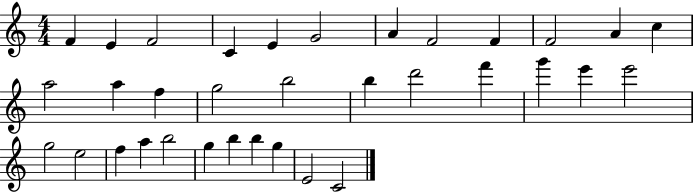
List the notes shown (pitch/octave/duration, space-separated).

F4/q E4/q F4/h C4/q E4/q G4/h A4/q F4/h F4/q F4/h A4/q C5/q A5/h A5/q F5/q G5/h B5/h B5/q D6/h F6/q G6/q E6/q E6/h G5/h E5/h F5/q A5/q B5/h G5/q B5/q B5/q G5/q E4/h C4/h